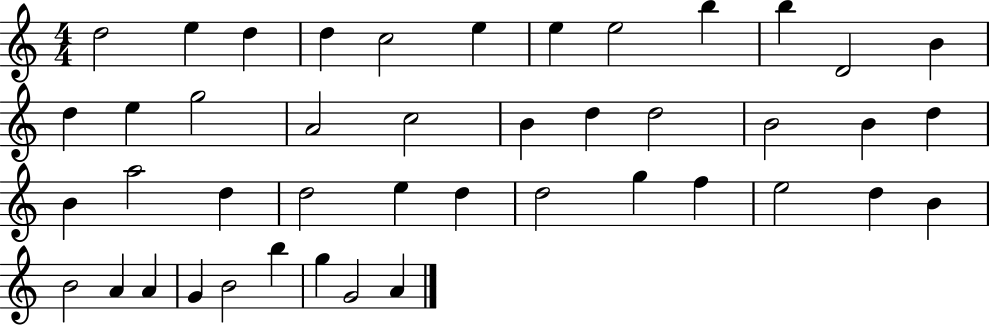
{
  \clef treble
  \numericTimeSignature
  \time 4/4
  \key c \major
  d''2 e''4 d''4 | d''4 c''2 e''4 | e''4 e''2 b''4 | b''4 d'2 b'4 | \break d''4 e''4 g''2 | a'2 c''2 | b'4 d''4 d''2 | b'2 b'4 d''4 | \break b'4 a''2 d''4 | d''2 e''4 d''4 | d''2 g''4 f''4 | e''2 d''4 b'4 | \break b'2 a'4 a'4 | g'4 b'2 b''4 | g''4 g'2 a'4 | \bar "|."
}